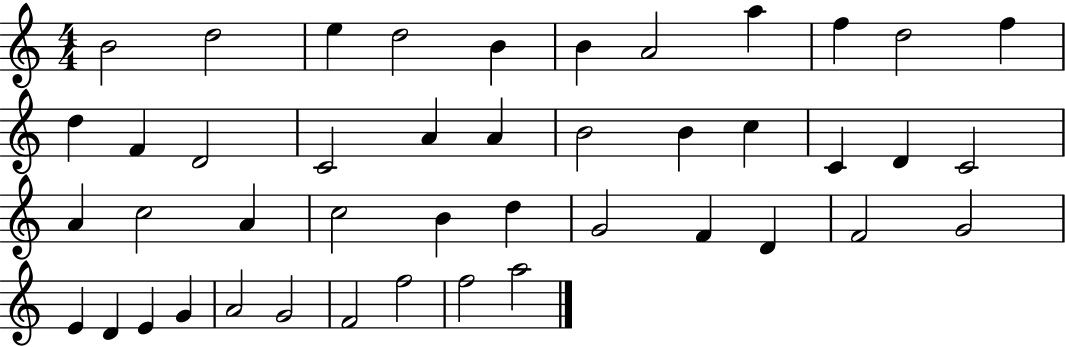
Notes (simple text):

B4/h D5/h E5/q D5/h B4/q B4/q A4/h A5/q F5/q D5/h F5/q D5/q F4/q D4/h C4/h A4/q A4/q B4/h B4/q C5/q C4/q D4/q C4/h A4/q C5/h A4/q C5/h B4/q D5/q G4/h F4/q D4/q F4/h G4/h E4/q D4/q E4/q G4/q A4/h G4/h F4/h F5/h F5/h A5/h